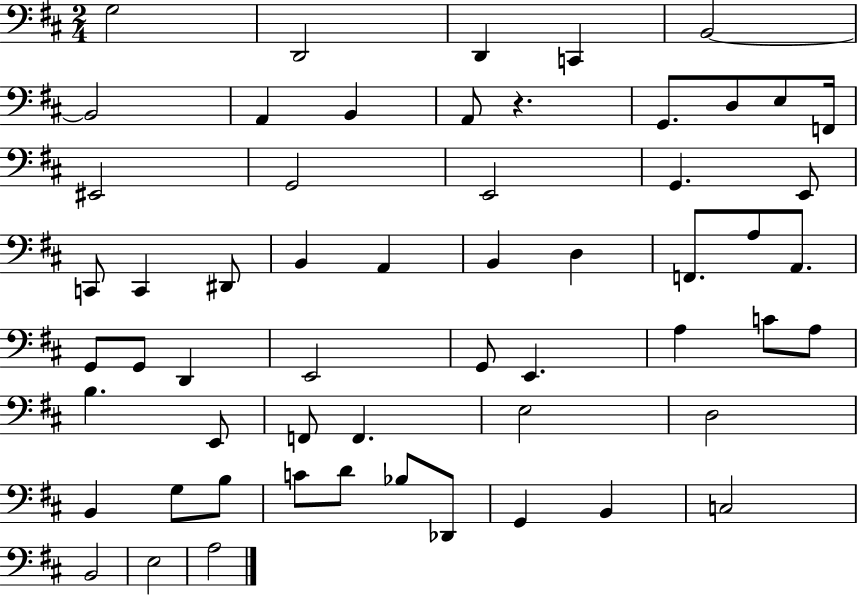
G3/h D2/h D2/q C2/q B2/h B2/h A2/q B2/q A2/e R/q. G2/e. D3/e E3/e F2/s E#2/h G2/h E2/h G2/q. E2/e C2/e C2/q D#2/e B2/q A2/q B2/q D3/q F2/e. A3/e A2/e. G2/e G2/e D2/q E2/h G2/e E2/q. A3/q C4/e A3/e B3/q. E2/e F2/e F2/q. E3/h D3/h B2/q G3/e B3/e C4/e D4/e Bb3/e Db2/e G2/q B2/q C3/h B2/h E3/h A3/h